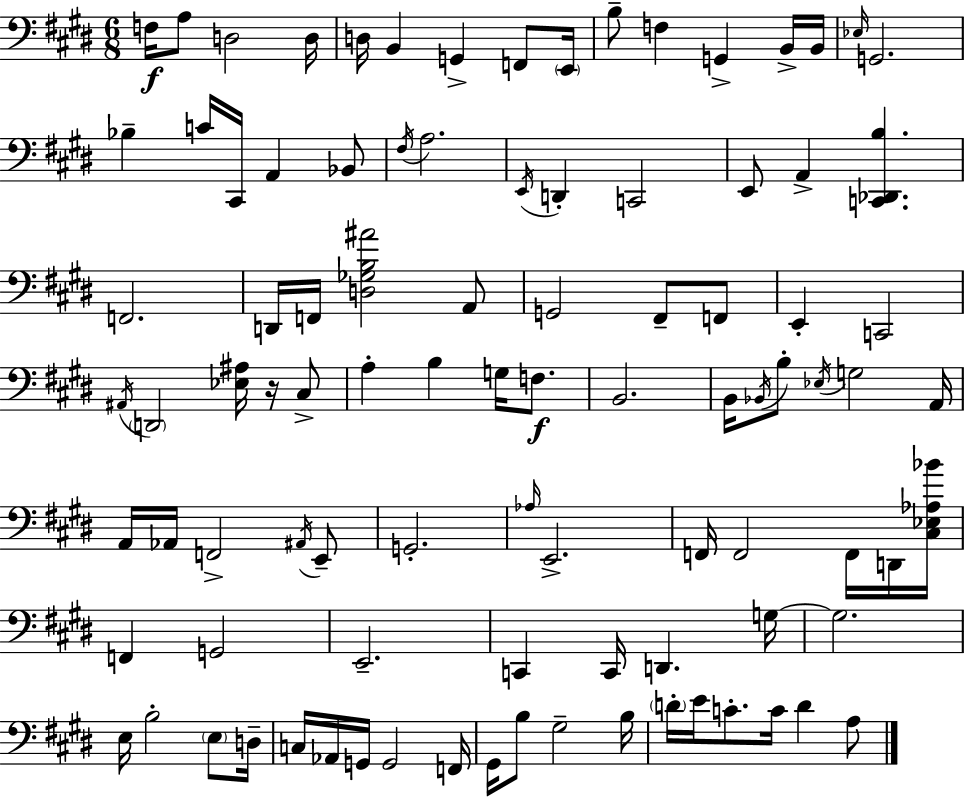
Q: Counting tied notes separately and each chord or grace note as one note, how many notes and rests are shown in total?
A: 95